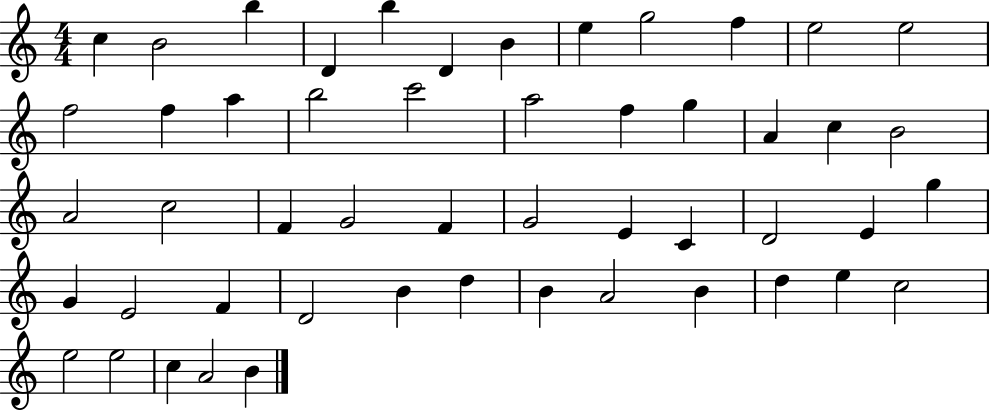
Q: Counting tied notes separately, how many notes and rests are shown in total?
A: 51